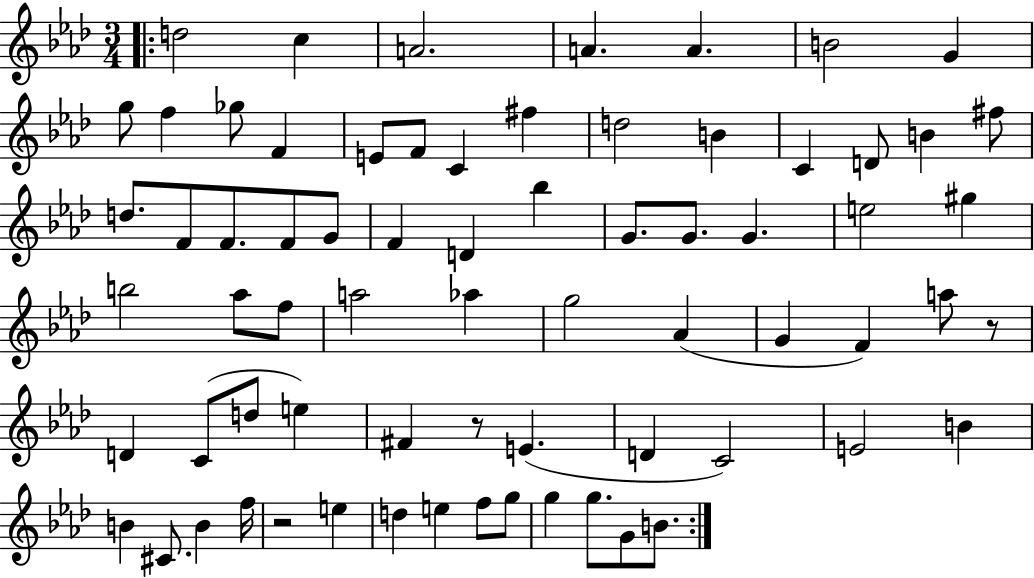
{
  \clef treble
  \numericTimeSignature
  \time 3/4
  \key aes \major
  \repeat volta 2 { \bar ".|:" d''2 c''4 | a'2. | a'4. a'4. | b'2 g'4 | \break g''8 f''4 ges''8 f'4 | e'8 f'8 c'4 fis''4 | d''2 b'4 | c'4 d'8 b'4 fis''8 | \break d''8. f'8 f'8. f'8 g'8 | f'4 d'4 bes''4 | g'8. g'8. g'4. | e''2 gis''4 | \break b''2 aes''8 f''8 | a''2 aes''4 | g''2 aes'4( | g'4 f'4) a''8 r8 | \break d'4 c'8( d''8 e''4) | fis'4 r8 e'4.( | d'4 c'2) | e'2 b'4 | \break b'4 cis'8. b'4 f''16 | r2 e''4 | d''4 e''4 f''8 g''8 | g''4 g''8. g'8 b'8. | \break }
}